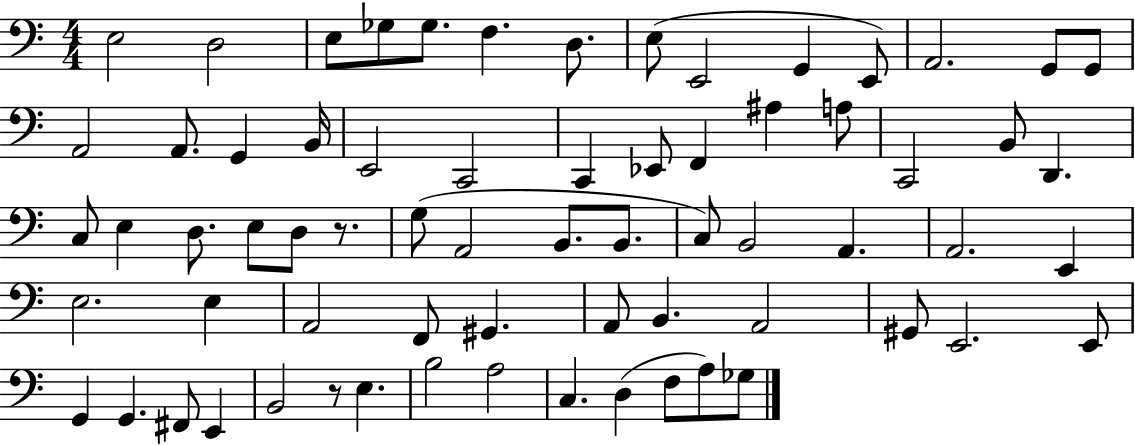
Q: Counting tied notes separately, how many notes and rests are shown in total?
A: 68